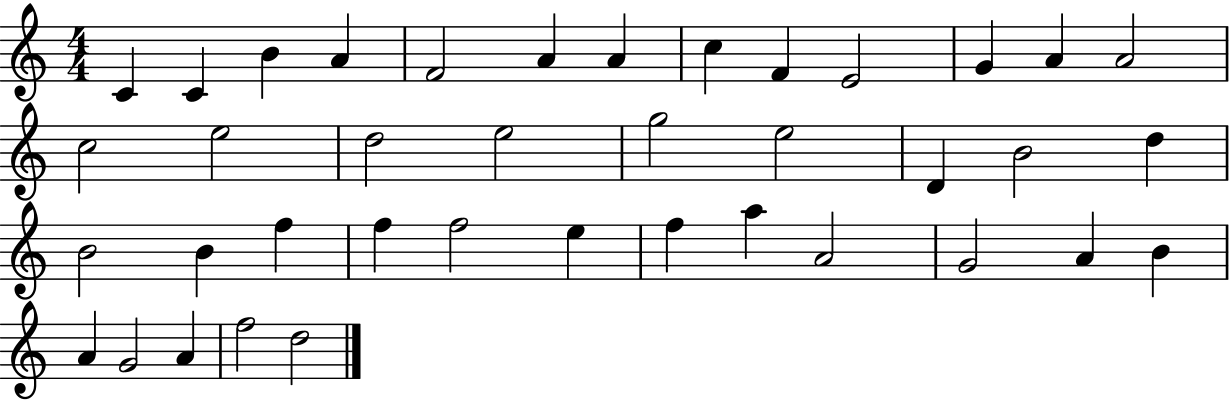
X:1
T:
M:4/4
L:1/8
K:C
C2 C2 B2 A2 | F4 A2 A2 | c2 F2 E4 | G2 A2 A4 |
c4 e4 | d4 e4 | g4 e4 | D2 B4 d2 |
B4 B2 f2 | f2 f4 e2 | f2 a2 A4 | G4 A2 B2 |
A2 G4 A2 | f4 d4 |]